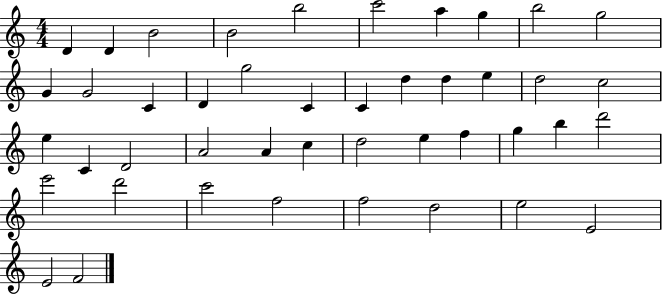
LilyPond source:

{
  \clef treble
  \numericTimeSignature
  \time 4/4
  \key c \major
  d'4 d'4 b'2 | b'2 b''2 | c'''2 a''4 g''4 | b''2 g''2 | \break g'4 g'2 c'4 | d'4 g''2 c'4 | c'4 d''4 d''4 e''4 | d''2 c''2 | \break e''4 c'4 d'2 | a'2 a'4 c''4 | d''2 e''4 f''4 | g''4 b''4 d'''2 | \break e'''2 d'''2 | c'''2 f''2 | f''2 d''2 | e''2 e'2 | \break e'2 f'2 | \bar "|."
}